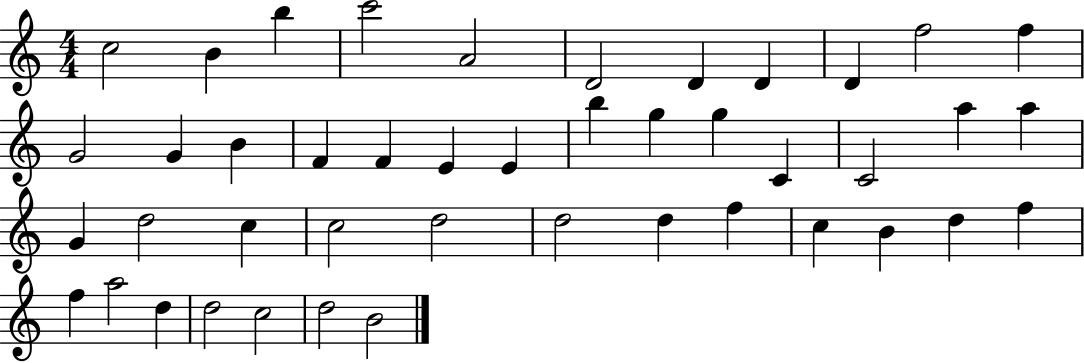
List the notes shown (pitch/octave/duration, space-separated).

C5/h B4/q B5/q C6/h A4/h D4/h D4/q D4/q D4/q F5/h F5/q G4/h G4/q B4/q F4/q F4/q E4/q E4/q B5/q G5/q G5/q C4/q C4/h A5/q A5/q G4/q D5/h C5/q C5/h D5/h D5/h D5/q F5/q C5/q B4/q D5/q F5/q F5/q A5/h D5/q D5/h C5/h D5/h B4/h